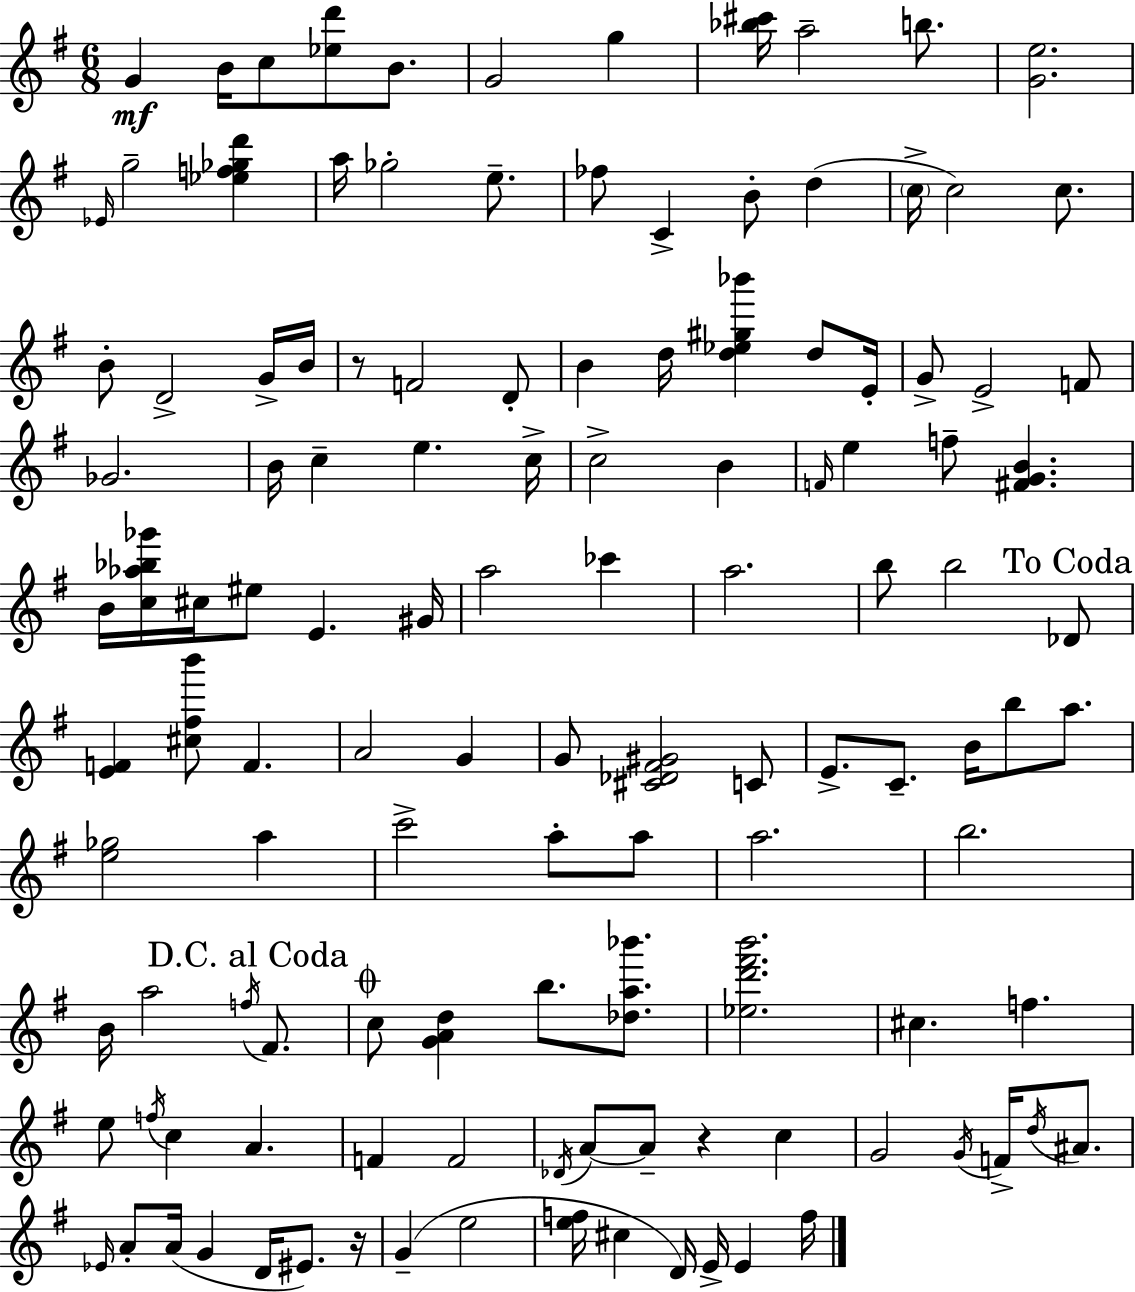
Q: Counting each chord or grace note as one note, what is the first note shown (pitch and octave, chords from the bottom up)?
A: G4